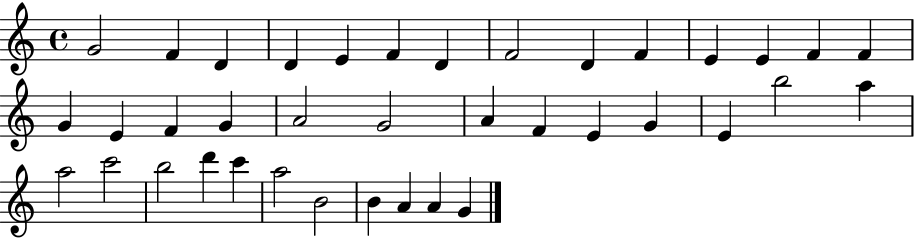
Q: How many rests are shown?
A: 0